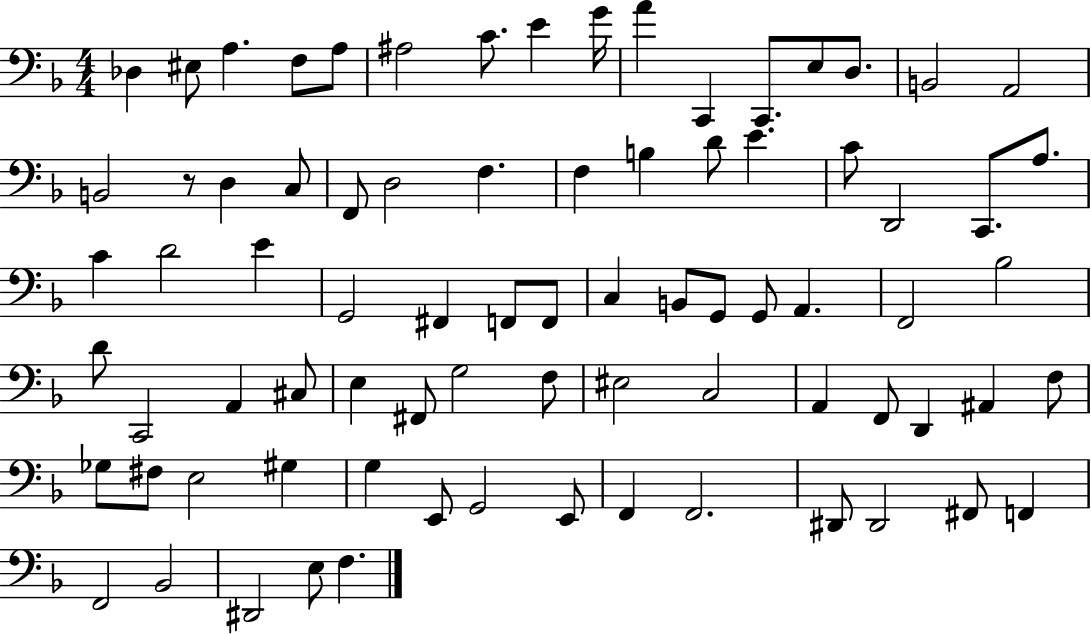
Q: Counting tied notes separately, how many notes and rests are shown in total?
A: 79